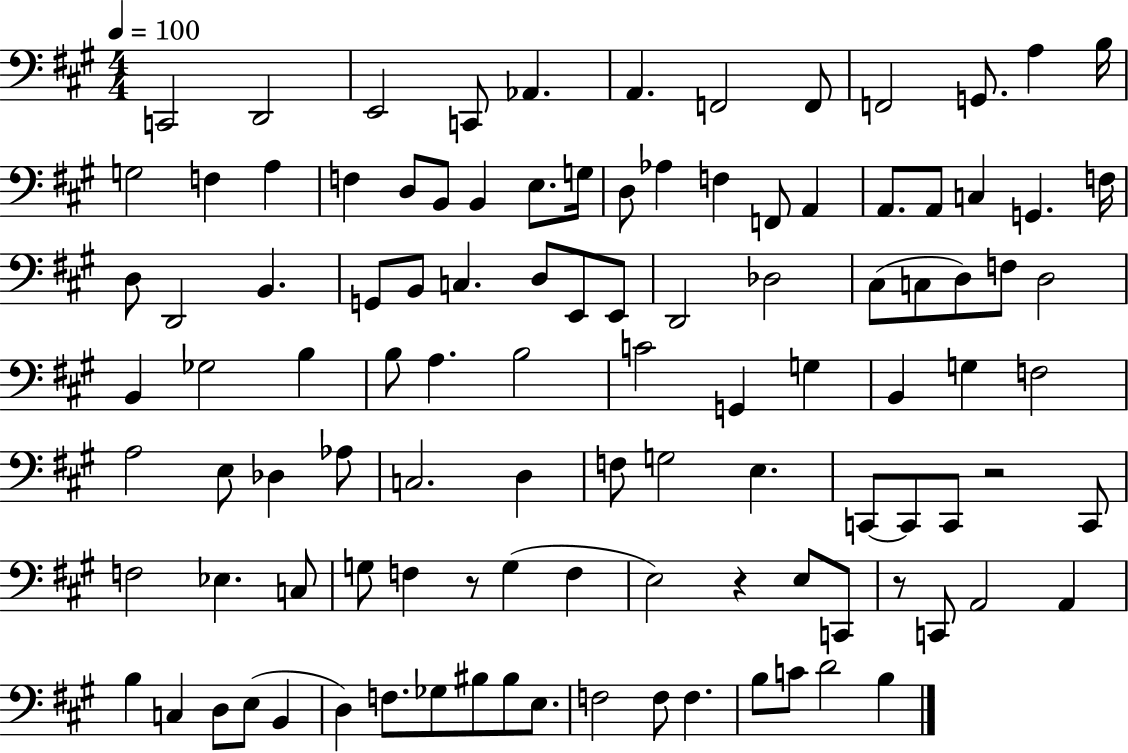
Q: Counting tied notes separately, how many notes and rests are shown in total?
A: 107